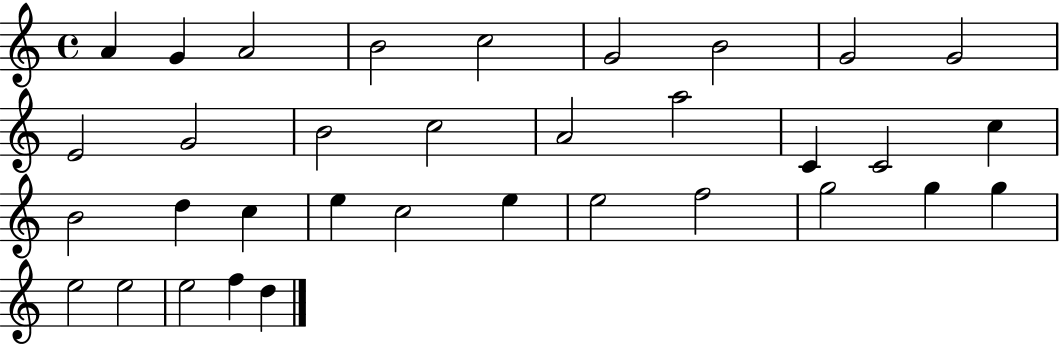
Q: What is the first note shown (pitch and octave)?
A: A4